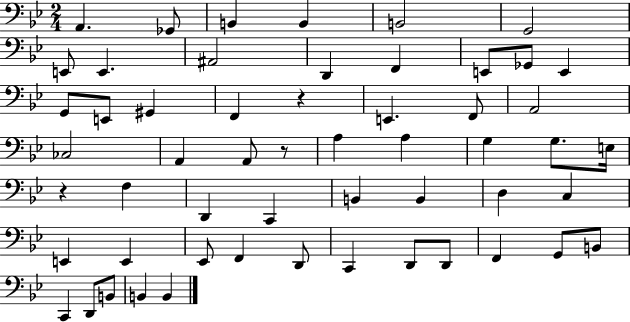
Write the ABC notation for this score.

X:1
T:
M:2/4
L:1/8
K:Bb clef=bass
A,,3 _G,, | =B,,2 =B,,2 | =B,,4 | G,,4 |
=E,, =E,,3 | ^A,,4 | D,,2 F,,2 | =E,, _G,, =E,,2 |
G,, =E,, ^G,,2 | F,,2 z2 | =E,,3 F,, | A,,4 |
_C,4 | A,,2 A,, z | A,2 A,2 | G,2 G,3/2 =E,/2 |
z2 F,2 | D,,2 C,,2 | =B,,2 =B,,2 | D,2 C,2 |
=E,,2 =E,,2 | E,, F,,2 D,, | C,,2 D,, D,, | F,,2 G,, =B,, |
C,,2 D,, =B,, | =B,,2 =B,,2 |]